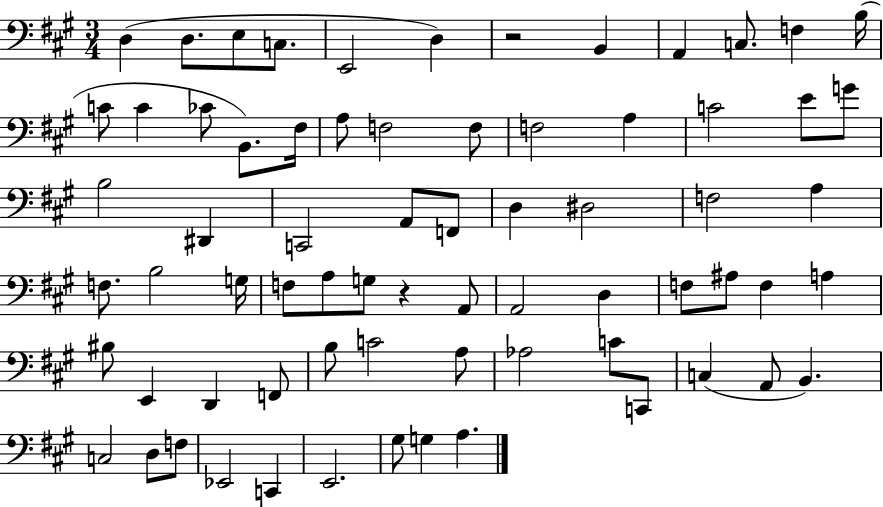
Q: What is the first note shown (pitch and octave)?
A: D3